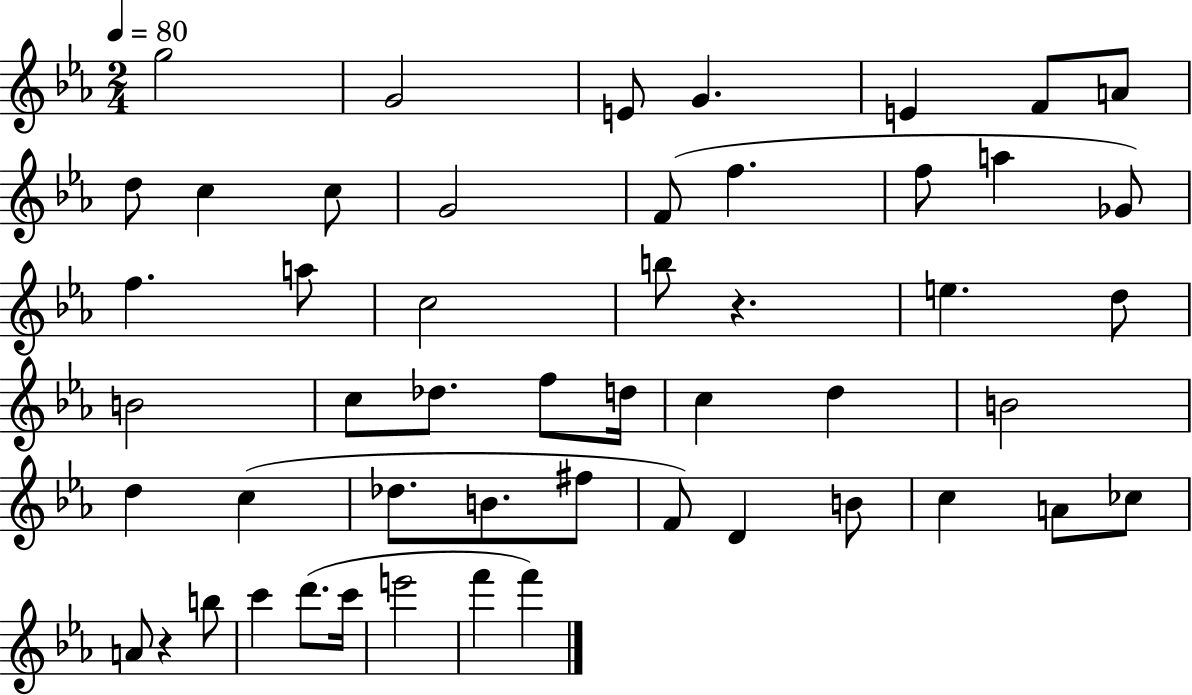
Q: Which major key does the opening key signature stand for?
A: Eb major